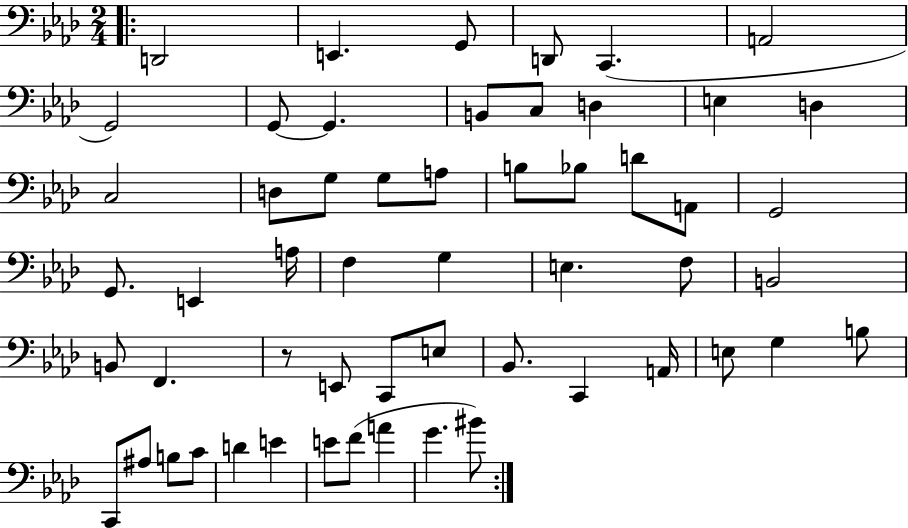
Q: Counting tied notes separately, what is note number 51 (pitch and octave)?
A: F4